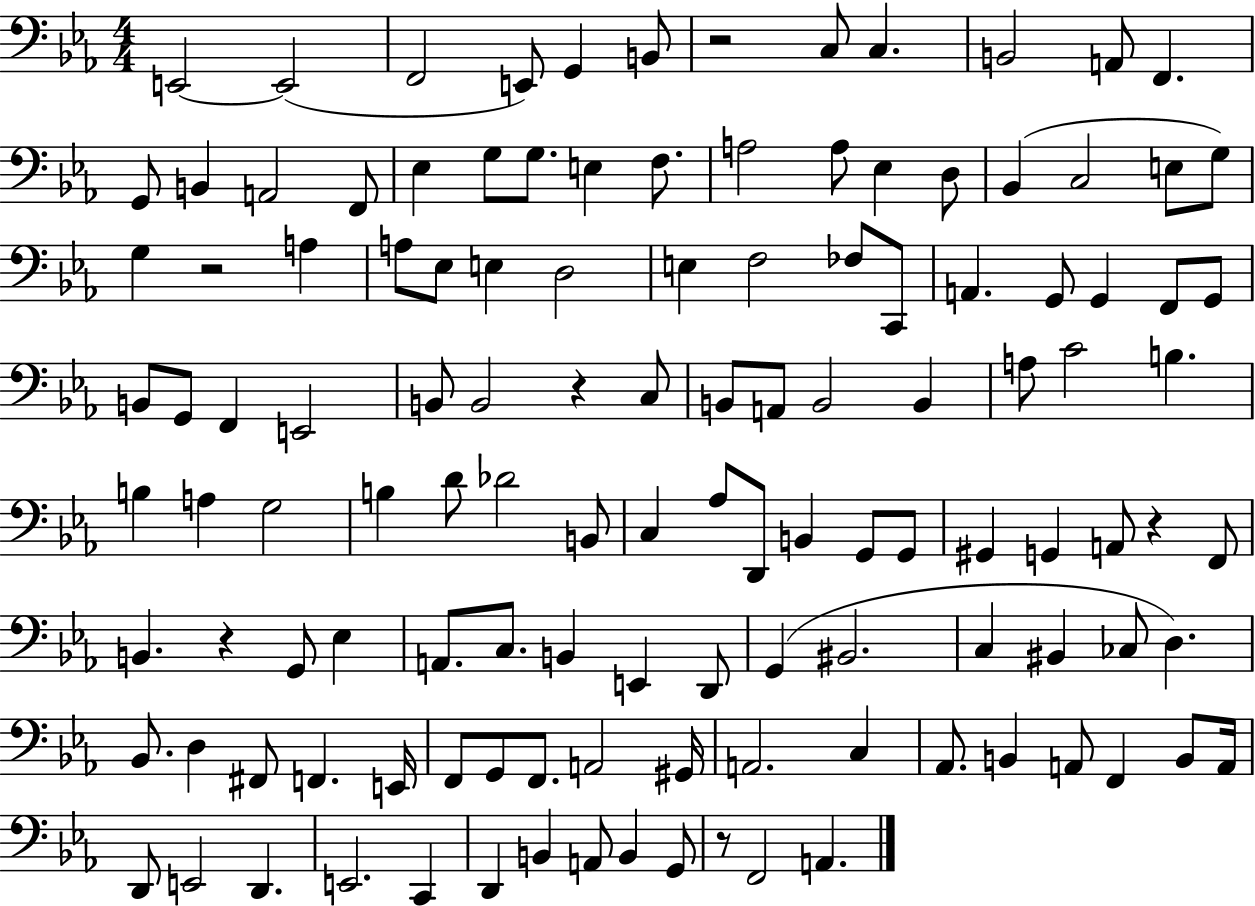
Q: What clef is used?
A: bass